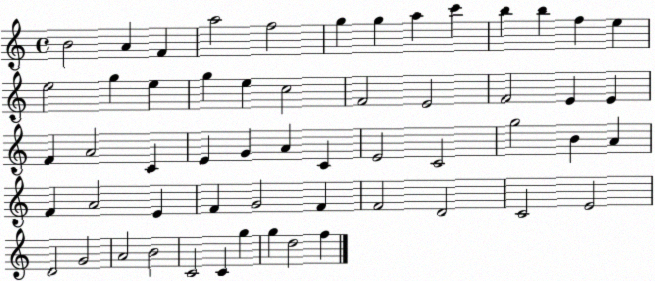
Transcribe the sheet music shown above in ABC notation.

X:1
T:
M:C
L:1/8
K:C
B4 A2 F2 | a4 f4 | g2 g2 a2 c'2 | b2 b2 f2 e2 |
e4 g2 e2 | g2 e2 c4 | F4 E4 | F4 E2 E2 |
F2 A4 C2 | E2 G2 A2 C2 | E4 C4 | g4 B2 A2 |
F2 A4 E2 | F2 G4 F2 | F4 D4 | C4 E4 |
D4 G4 | A4 B4 | C4 C2 g2 | g2 d4 f2 |]